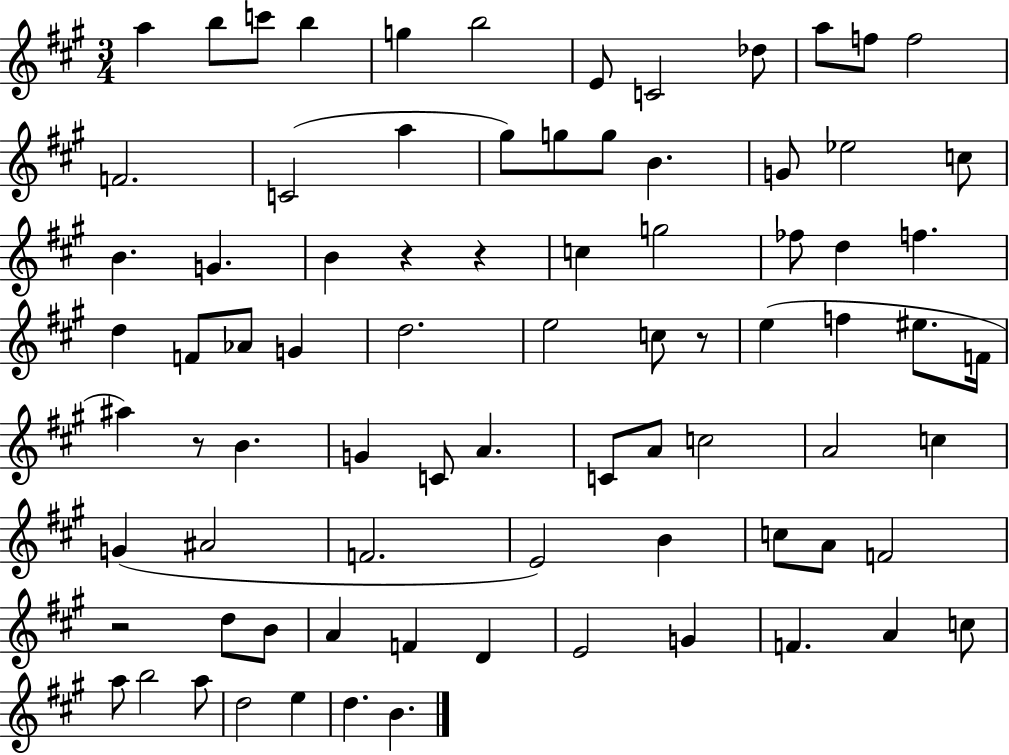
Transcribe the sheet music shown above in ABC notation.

X:1
T:
M:3/4
L:1/8
K:A
a2 b =c' b2 | =g2 b4 | E =C4 _d | a =f =f4 |
=F6 | (=C4 a2 | g) =g =g B3 | =G _e4 =c |
B3 =G3 | B2 z2 z2 | =c2 =g4 | _f d2 =f3 |
d2 =F _A =G2 | d6 | e4 =c z | (e2 =f2 ^e3/2 =F/2 |
^a2) z B3 | =G2 =C A3 | =C A =c4 | A4 =c2 |
(=G2 ^A4 | =F6 | E4) B2 | =c A =F4 |
z4 d B | A2 =F2 D2 | E4 =G2 | =F3 A2 =c |
a b4 a | d4 e2 | d3 B3 |]